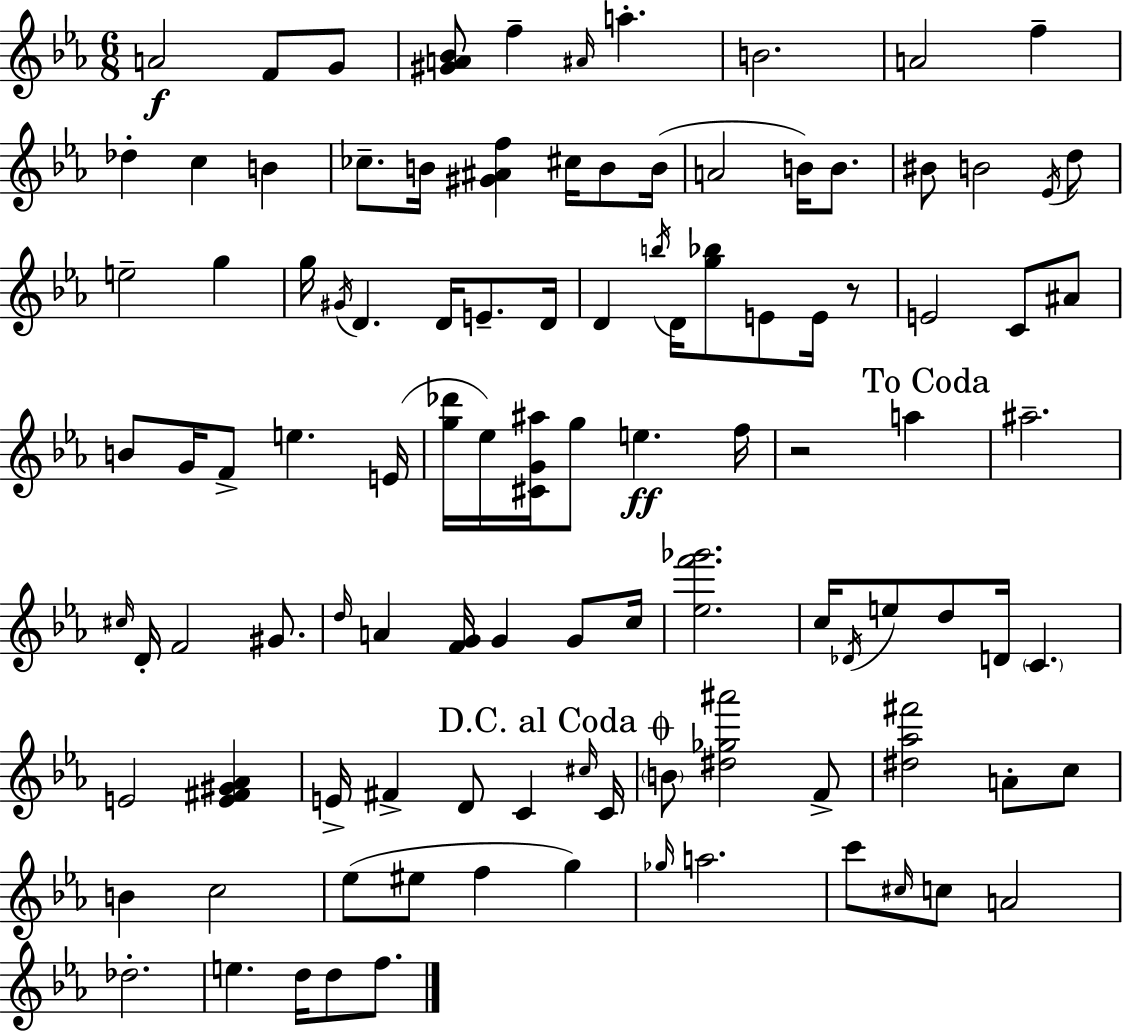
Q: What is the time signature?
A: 6/8